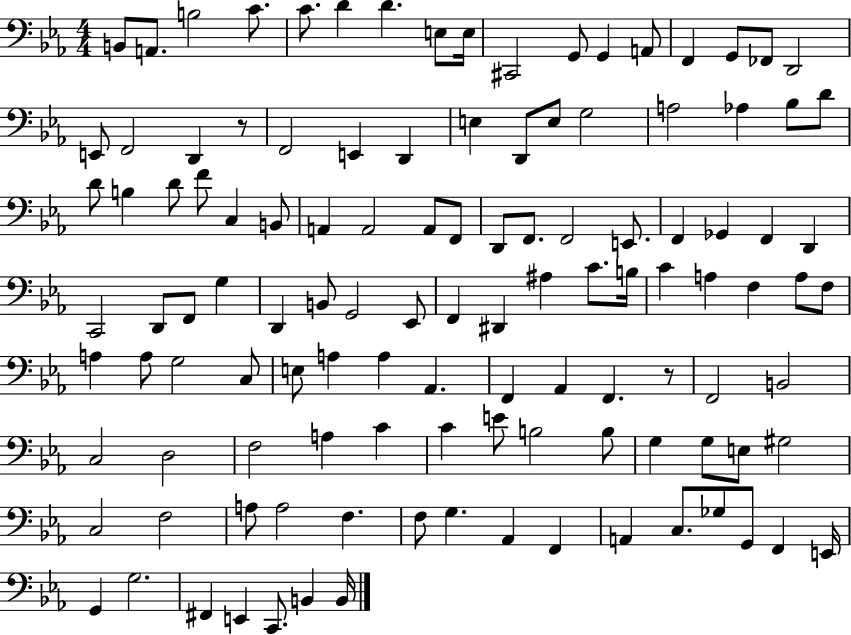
B2/e A2/e. B3/h C4/e. C4/e. D4/q D4/q. E3/e E3/s C#2/h G2/e G2/q A2/e F2/q G2/e Fb2/e D2/h E2/e F2/h D2/q R/e F2/h E2/q D2/q E3/q D2/e E3/e G3/h A3/h Ab3/q Bb3/e D4/e D4/e B3/q D4/e F4/e C3/q B2/e A2/q A2/h A2/e F2/e D2/e F2/e. F2/h E2/e. F2/q Gb2/q F2/q D2/q C2/h D2/e F2/e G3/q D2/q B2/e G2/h Eb2/e F2/q D#2/q A#3/q C4/e. B3/s C4/q A3/q F3/q A3/e F3/e A3/q A3/e G3/h C3/e E3/e A3/q A3/q Ab2/q. F2/q Ab2/q F2/q. R/e F2/h B2/h C3/h D3/h F3/h A3/q C4/q C4/q E4/e B3/h B3/e G3/q G3/e E3/e G#3/h C3/h F3/h A3/e A3/h F3/q. F3/e G3/q. Ab2/q F2/q A2/q C3/e. Gb3/e G2/e F2/q E2/s G2/q G3/h. F#2/q E2/q C2/e. B2/q B2/s